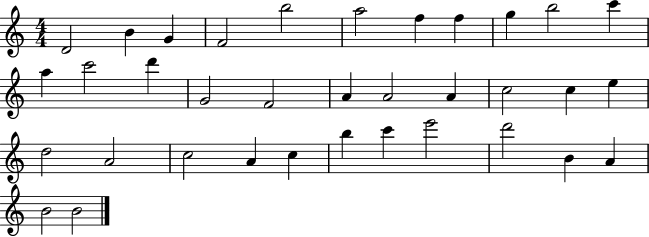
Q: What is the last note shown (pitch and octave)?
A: B4